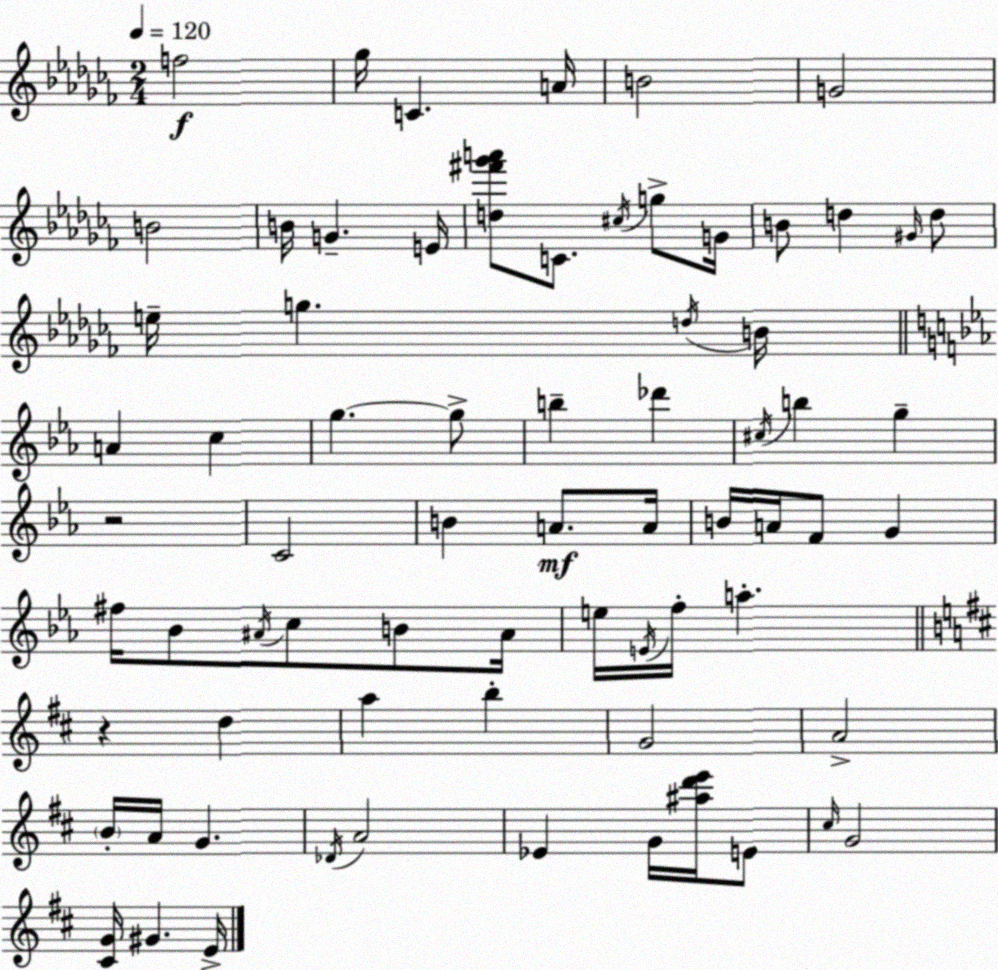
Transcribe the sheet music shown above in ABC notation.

X:1
T:
M:2/4
L:1/8
Q:1/4=120
K:Abm
!f!=f4 | g/2 =C3 =A/2 | =B4 | =G4 |
=B4 | =B/2 !tenuto!=G3 =E/2 | [=d^f'g'=a'] =C3/2 {/^c/2} !accent!=g =G/2 | =B =d2 {^G/2} =d |
!tenuto!=e/2 =g3 {/=d/2} =B/2 ||
K:Cm
=A2 c2 | g3- !accent!g | !tenuto!=b2 _d'2 | {/^c/2} =b2 !tenuto!g2 |
z4 | C4 | =B2 !mf!=A3/2 =A/2 | =B/2 =A/2 F G2 |
^f/2 B {/^A/2} c =B ^A/2 | =e/2 {/=E/2} .f/2 .=a3 ||
K:Bm
z2 d2 | a2 .b2 | G4 | !accent!A4 |
.B/2 A/2 G3 | {/_D/2} A4 | _E2 G/2 [^ad'=e']/2 =E | {c/2} G4 |
[CG]/2 ^G3 !accent!E/2 |]